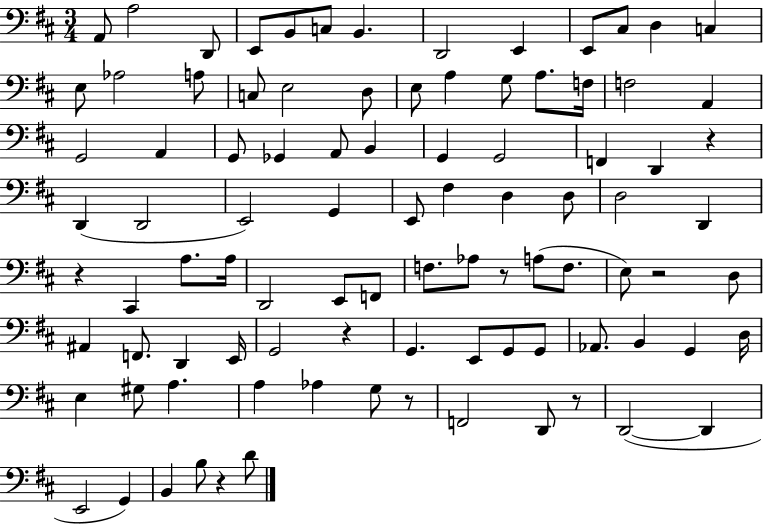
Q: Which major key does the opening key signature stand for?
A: D major